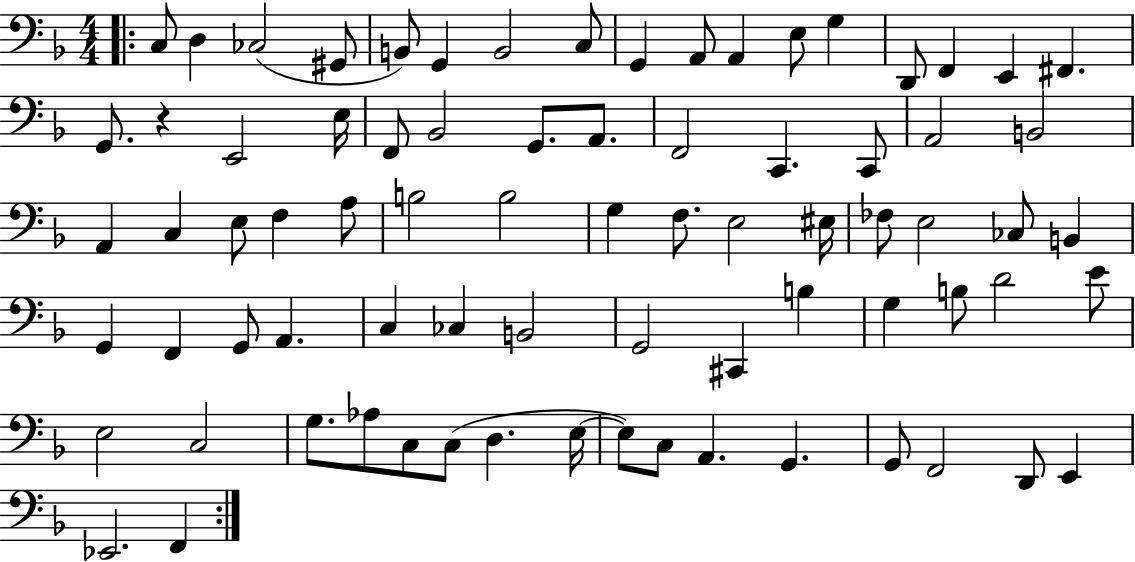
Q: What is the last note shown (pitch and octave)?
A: F2